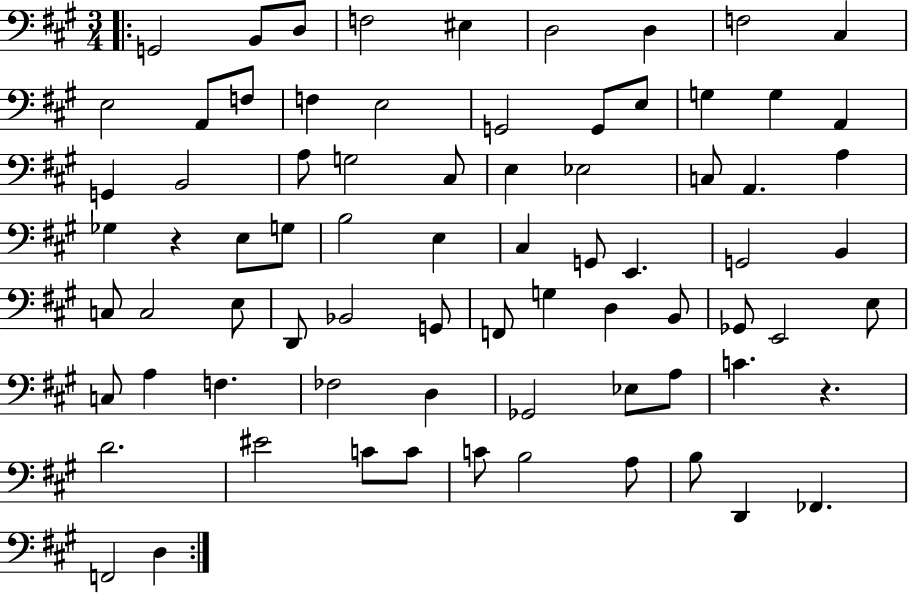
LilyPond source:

{
  \clef bass
  \numericTimeSignature
  \time 3/4
  \key a \major
  \repeat volta 2 { \bar ".|:" g,2 b,8 d8 | f2 eis4 | d2 d4 | f2 cis4 | \break e2 a,8 f8 | f4 e2 | g,2 g,8 e8 | g4 g4 a,4 | \break g,4 b,2 | a8 g2 cis8 | e4 ees2 | c8 a,4. a4 | \break ges4 r4 e8 g8 | b2 e4 | cis4 g,8 e,4. | g,2 b,4 | \break c8 c2 e8 | d,8 bes,2 g,8 | f,8 g4 d4 b,8 | ges,8 e,2 e8 | \break c8 a4 f4. | fes2 d4 | ges,2 ees8 a8 | c'4. r4. | \break d'2. | eis'2 c'8 c'8 | c'8 b2 a8 | b8 d,4 fes,4. | \break f,2 d4 | }
}